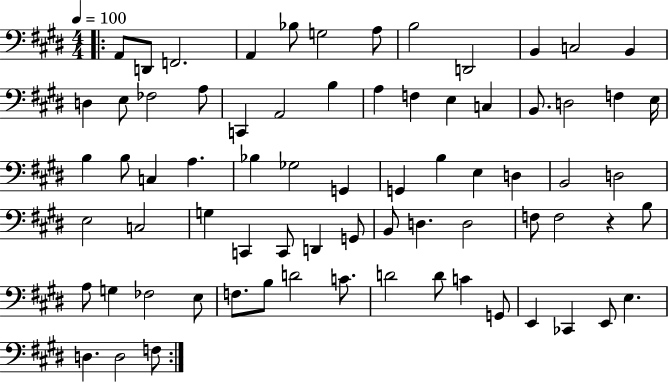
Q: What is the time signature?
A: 4/4